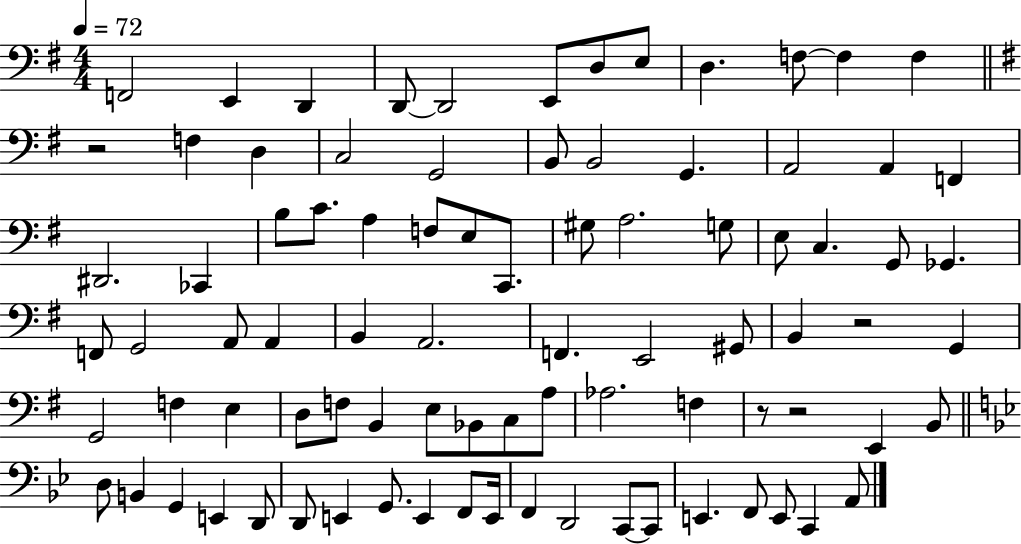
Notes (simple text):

F2/h E2/q D2/q D2/e D2/h E2/e D3/e E3/e D3/q. F3/e F3/q F3/q R/h F3/q D3/q C3/h G2/h B2/e B2/h G2/q. A2/h A2/q F2/q D#2/h. Cb2/q B3/e C4/e. A3/q F3/e E3/e C2/e. G#3/e A3/h. G3/e E3/e C3/q. G2/e Gb2/q. F2/e G2/h A2/e A2/q B2/q A2/h. F2/q. E2/h G#2/e B2/q R/h G2/q G2/h F3/q E3/q D3/e F3/e B2/q E3/e Bb2/e C3/e A3/e Ab3/h. F3/q R/e R/h E2/q B2/e D3/e B2/q G2/q E2/q D2/e D2/e E2/q G2/e. E2/q F2/e E2/s F2/q D2/h C2/e C2/e E2/q. F2/e E2/e C2/q A2/e